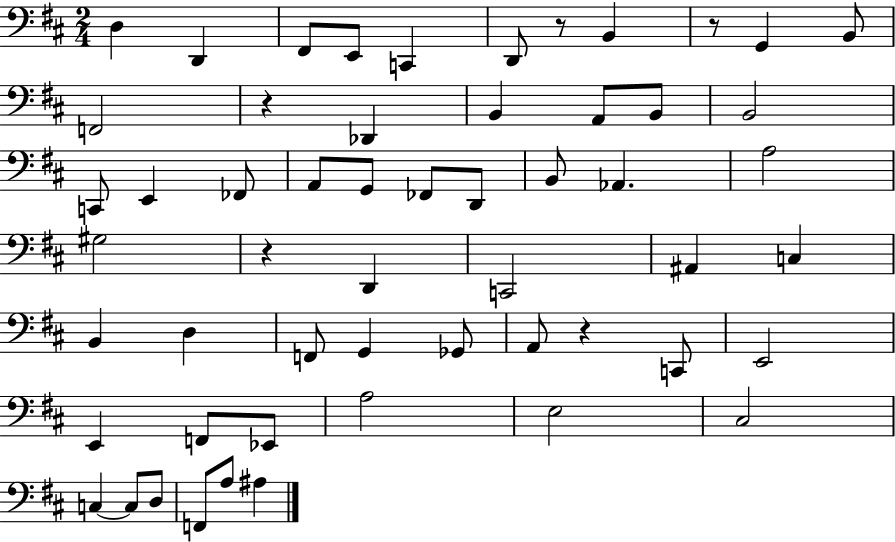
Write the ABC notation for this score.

X:1
T:
M:2/4
L:1/8
K:D clef=bass
D,2 D,,2 | F,, E,, =C,,2 | D,, z B,,2 | z G,,2 B,, |
=F,,4 | z2 _D,,2 | B,,2 A,, B,, | B,,4 |
=C,, E,,2 _F,, | A,, G,, _F,, D,, | B,, _A,,3 | A,4 |
^G,4 | z2 D,,2 | =C,,4 | ^A,,2 =C,2 |
B,,2 D,2 | =F,, G,,2 _G,, | A,, z2 =C,, | E,,4 |
E,,2 =F,, _E,, | A,4 | E,4 | C,4 |
=C,2- =C, D, | =F,, A, ^A,2 |]